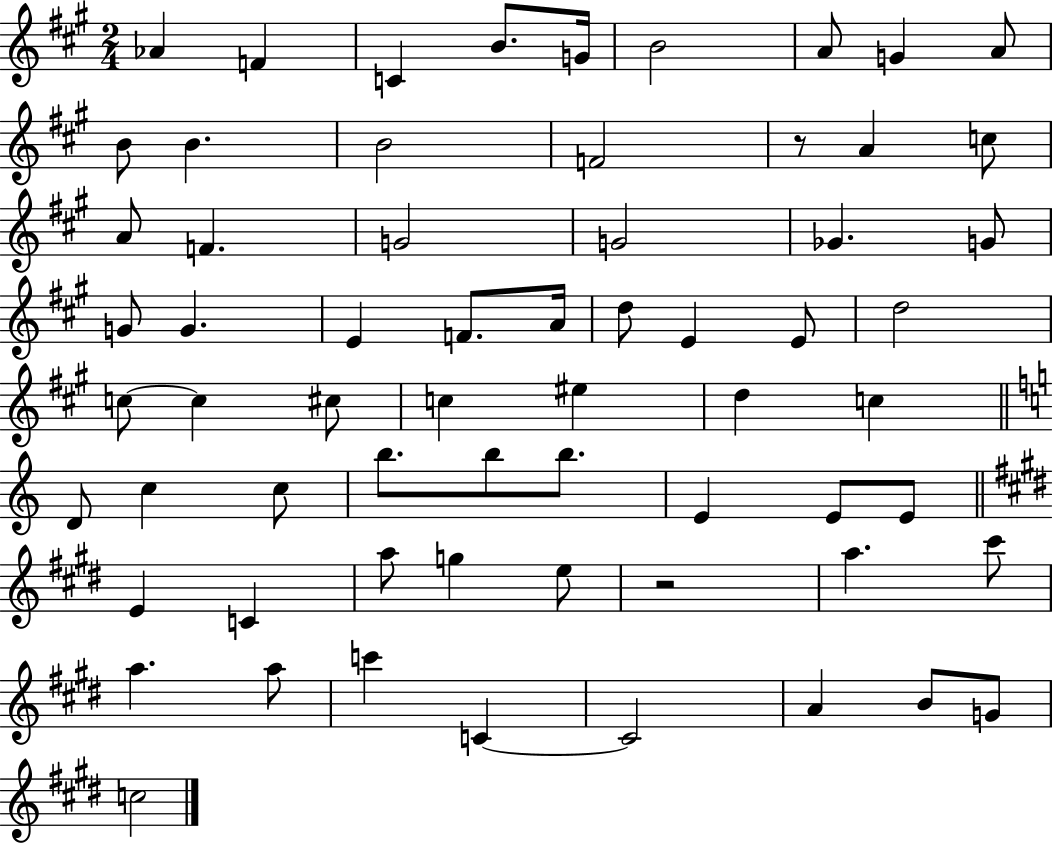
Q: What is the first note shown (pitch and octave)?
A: Ab4